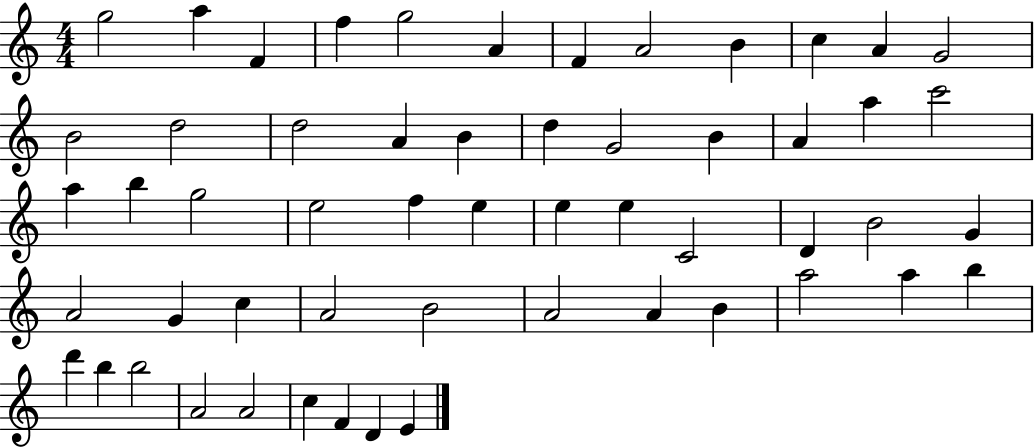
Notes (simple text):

G5/h A5/q F4/q F5/q G5/h A4/q F4/q A4/h B4/q C5/q A4/q G4/h B4/h D5/h D5/h A4/q B4/q D5/q G4/h B4/q A4/q A5/q C6/h A5/q B5/q G5/h E5/h F5/q E5/q E5/q E5/q C4/h D4/q B4/h G4/q A4/h G4/q C5/q A4/h B4/h A4/h A4/q B4/q A5/h A5/q B5/q D6/q B5/q B5/h A4/h A4/h C5/q F4/q D4/q E4/q